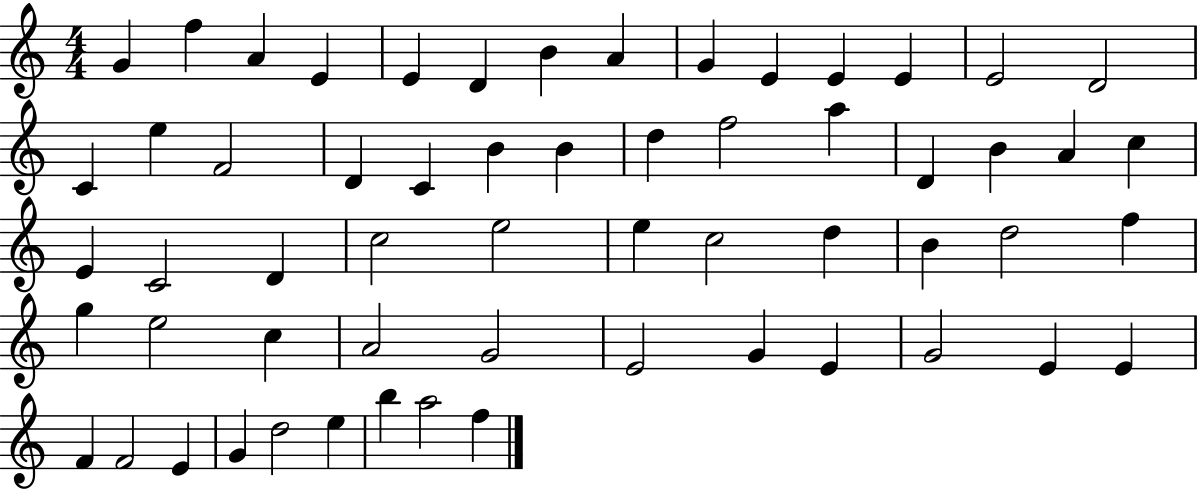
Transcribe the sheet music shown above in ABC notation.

X:1
T:
M:4/4
L:1/8
K:C
G2 f2 A2 E2 | E2 D2 B2 A2 | G2 E2 E2 E2 | E4 D4 |
C2 e2 F4 | D2 C2 B2 B2 | d2 f4 a2 | D2 B2 A2 c2 |
E2 C4 D2 | c4 e4 | e2 c4 d2 | B2 d4 f2 |
g2 e4 c2 | A4 G4 | E4 G2 E2 | G4 E2 E2 |
F2 F4 E2 | G2 d4 e2 | b2 a4 f2 |]